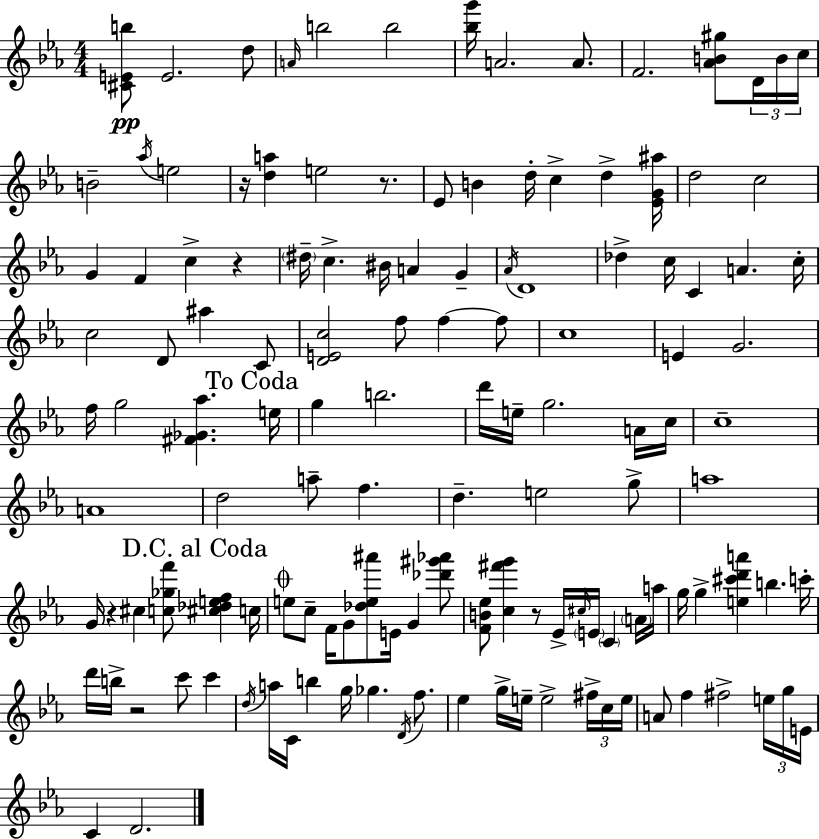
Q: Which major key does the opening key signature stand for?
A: Eb major